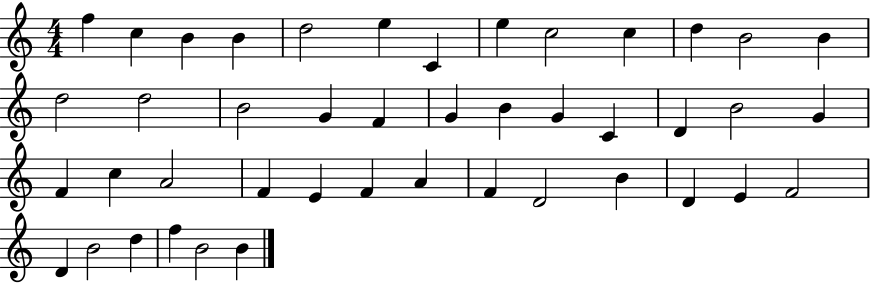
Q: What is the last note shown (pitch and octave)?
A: B4